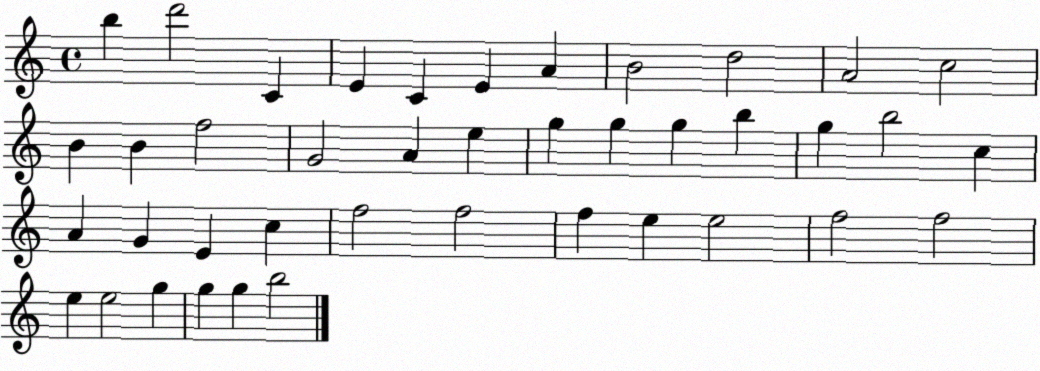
X:1
T:
M:C
L:1/8
K:C
b2 d'4 C2 | E2 C2 E2 A2 | B4 d4 | A4 c4 |
B2 B2 f4 | G4 A2 e2 | g2 g2 g2 b2 | g2 b4 c2 |
A2 G2 E2 c2 | f4 f4 | f2 e2 e4 | f4 f4 |
e2 e4 g2 | g2 g2 b4 |]